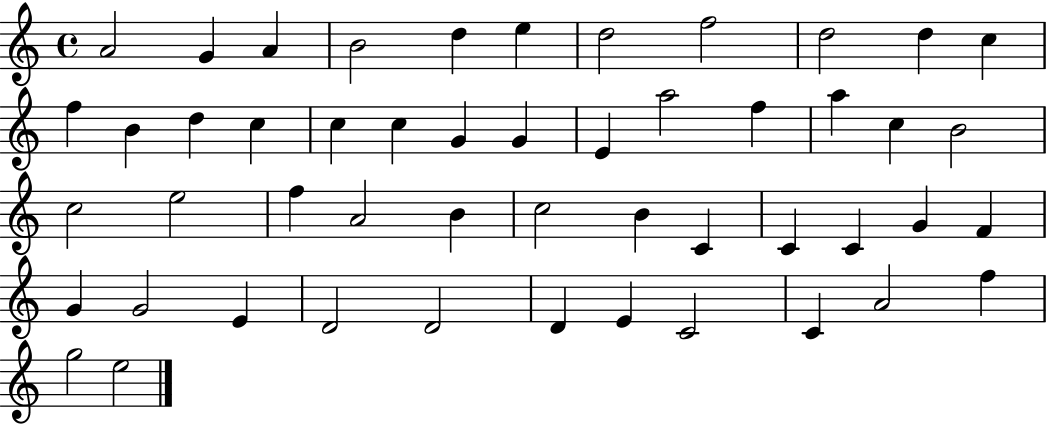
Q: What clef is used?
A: treble